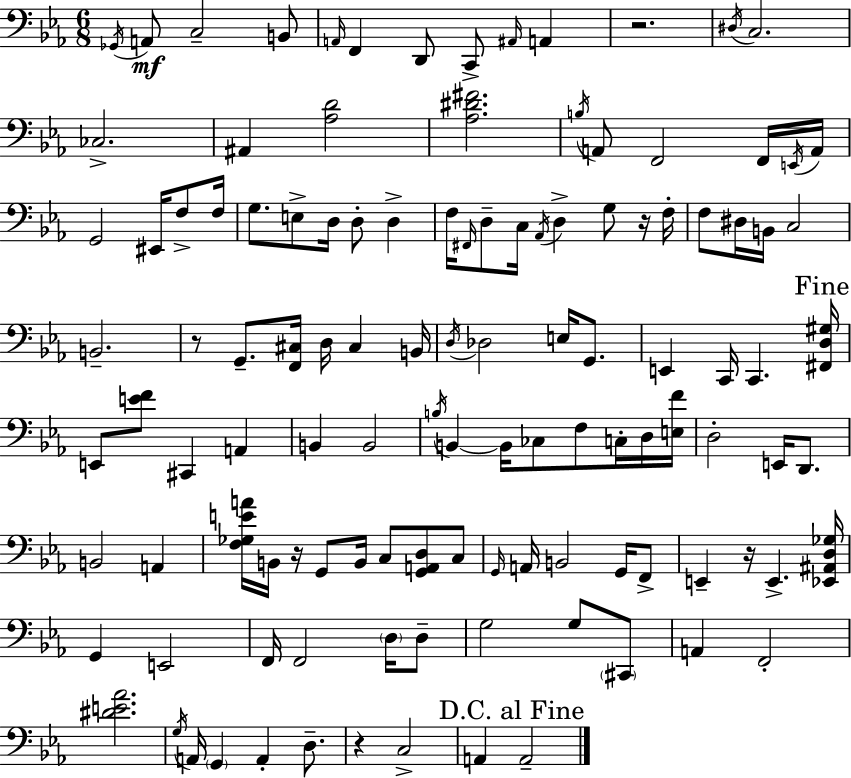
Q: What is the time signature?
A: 6/8